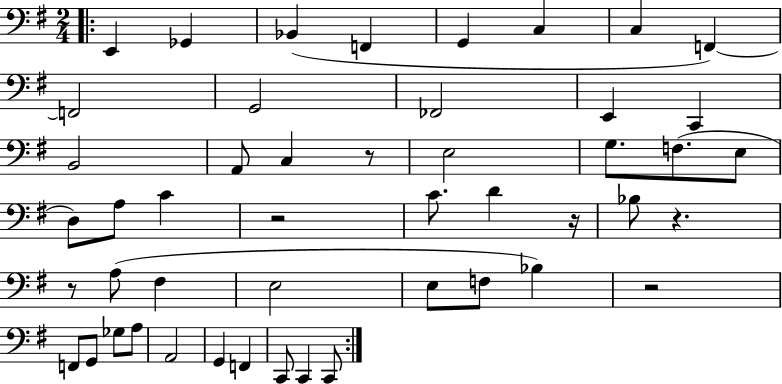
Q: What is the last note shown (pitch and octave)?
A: C2